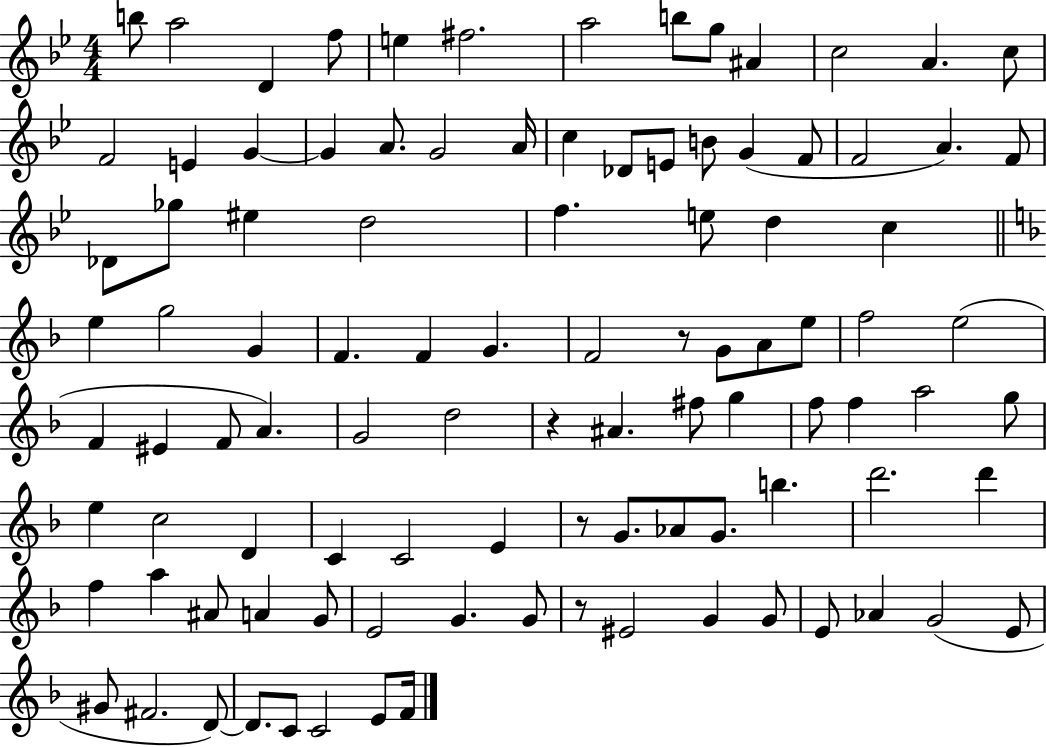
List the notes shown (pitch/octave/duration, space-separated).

B5/e A5/h D4/q F5/e E5/q F#5/h. A5/h B5/e G5/e A#4/q C5/h A4/q. C5/e F4/h E4/q G4/q G4/q A4/e. G4/h A4/s C5/q Db4/e E4/e B4/e G4/q F4/e F4/h A4/q. F4/e Db4/e Gb5/e E#5/q D5/h F5/q. E5/e D5/q C5/q E5/q G5/h G4/q F4/q. F4/q G4/q. F4/h R/e G4/e A4/e E5/e F5/h E5/h F4/q E#4/q F4/e A4/q. G4/h D5/h R/q A#4/q. F#5/e G5/q F5/e F5/q A5/h G5/e E5/q C5/h D4/q C4/q C4/h E4/q R/e G4/e. Ab4/e G4/e. B5/q. D6/h. D6/q F5/q A5/q A#4/e A4/q G4/e E4/h G4/q. G4/e R/e E#4/h G4/q G4/e E4/e Ab4/q G4/h E4/e G#4/e F#4/h. D4/e D4/e. C4/e C4/h E4/e F4/s